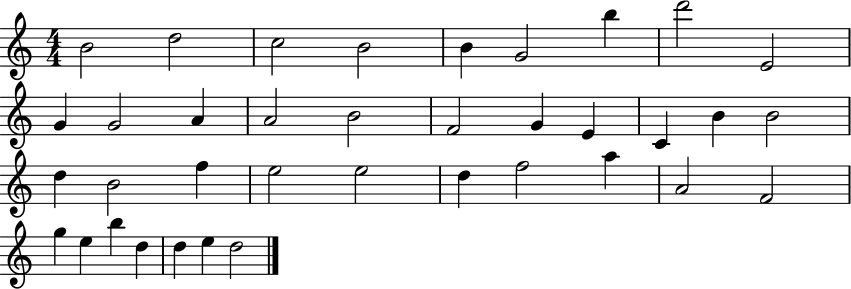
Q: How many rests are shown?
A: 0